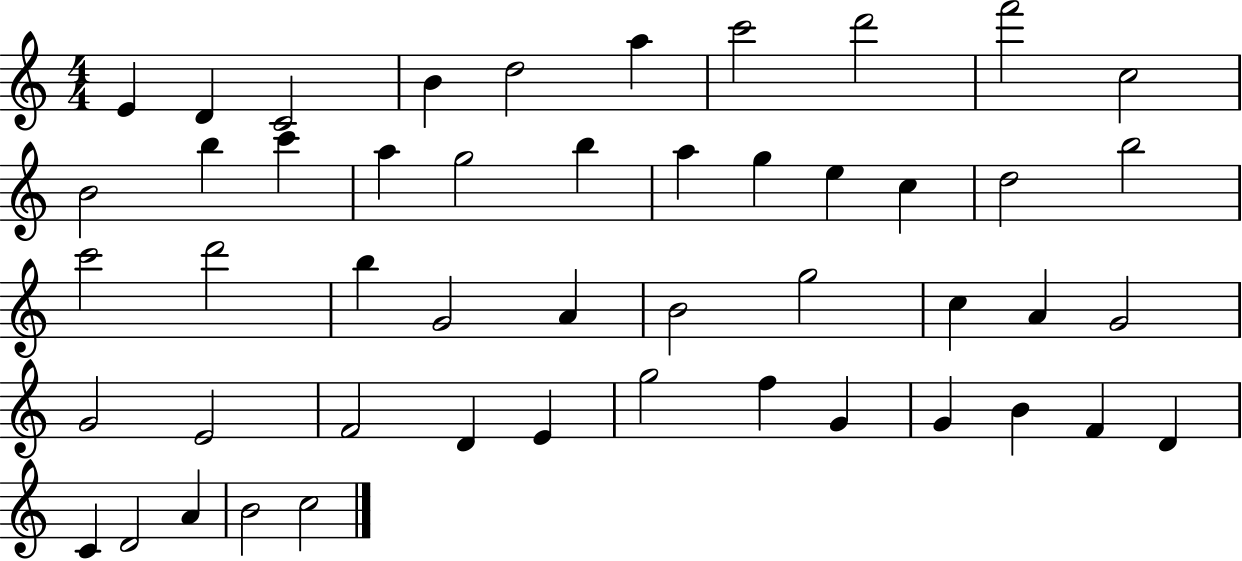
X:1
T:
M:4/4
L:1/8
K:C
E2 D2 C4 | B2 d4 a2 | c'4 d'4 | f'4 c4 |
B4 b2 c'2 | a2 g4 b2 | a2 g2 e2 c2 | d4 b4 |
c'4 d'4 | b2 G4 A2 | B4 g4 | c2 A2 G4 |
G4 E4 | F4 D2 E2 | g4 f2 G2 | G2 B2 F2 D2 |
C2 D4 A2 | B4 c4 |]